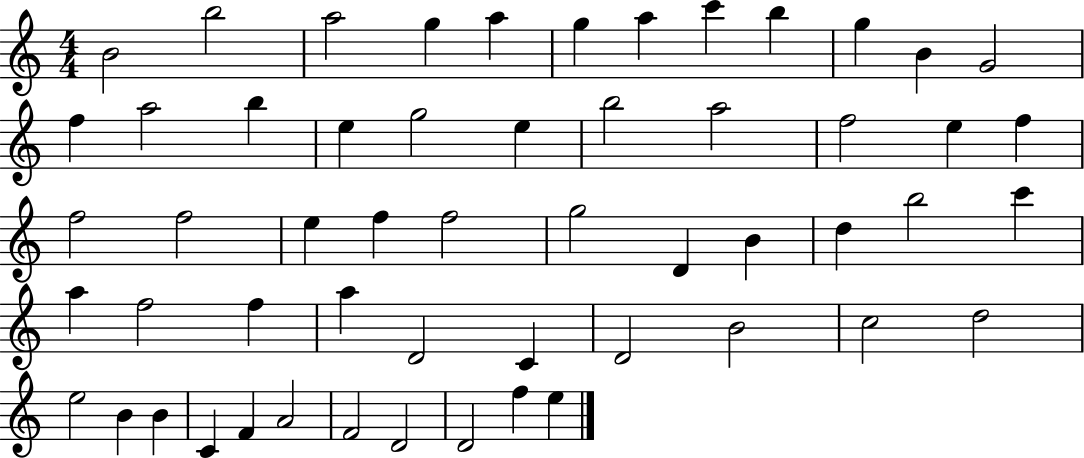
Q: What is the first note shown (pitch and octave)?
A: B4